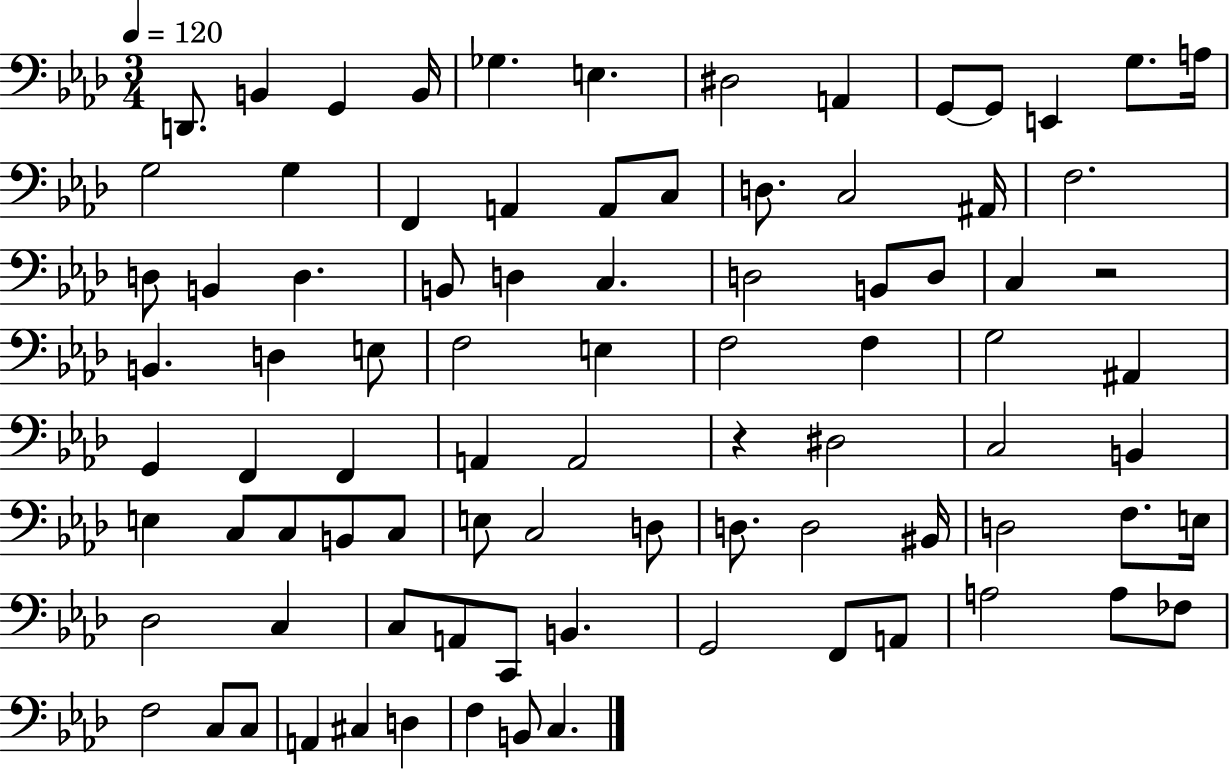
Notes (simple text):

D2/e. B2/q G2/q B2/s Gb3/q. E3/q. D#3/h A2/q G2/e G2/e E2/q G3/e. A3/s G3/h G3/q F2/q A2/q A2/e C3/e D3/e. C3/h A#2/s F3/h. D3/e B2/q D3/q. B2/e D3/q C3/q. D3/h B2/e D3/e C3/q R/h B2/q. D3/q E3/e F3/h E3/q F3/h F3/q G3/h A#2/q G2/q F2/q F2/q A2/q A2/h R/q D#3/h C3/h B2/q E3/q C3/e C3/e B2/e C3/e E3/e C3/h D3/e D3/e. D3/h B#2/s D3/h F3/e. E3/s Db3/h C3/q C3/e A2/e C2/e B2/q. G2/h F2/e A2/e A3/h A3/e Fb3/e F3/h C3/e C3/e A2/q C#3/q D3/q F3/q B2/e C3/q.